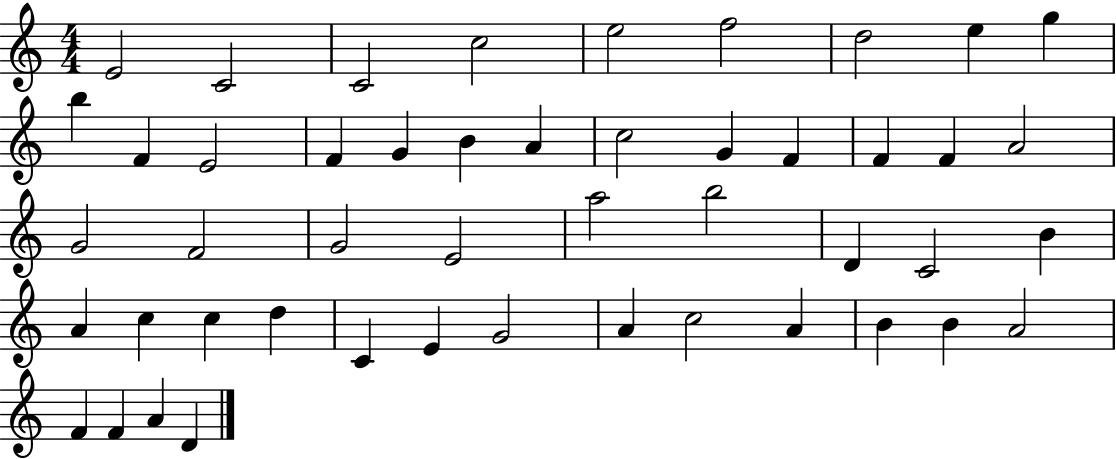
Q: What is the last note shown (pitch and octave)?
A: D4